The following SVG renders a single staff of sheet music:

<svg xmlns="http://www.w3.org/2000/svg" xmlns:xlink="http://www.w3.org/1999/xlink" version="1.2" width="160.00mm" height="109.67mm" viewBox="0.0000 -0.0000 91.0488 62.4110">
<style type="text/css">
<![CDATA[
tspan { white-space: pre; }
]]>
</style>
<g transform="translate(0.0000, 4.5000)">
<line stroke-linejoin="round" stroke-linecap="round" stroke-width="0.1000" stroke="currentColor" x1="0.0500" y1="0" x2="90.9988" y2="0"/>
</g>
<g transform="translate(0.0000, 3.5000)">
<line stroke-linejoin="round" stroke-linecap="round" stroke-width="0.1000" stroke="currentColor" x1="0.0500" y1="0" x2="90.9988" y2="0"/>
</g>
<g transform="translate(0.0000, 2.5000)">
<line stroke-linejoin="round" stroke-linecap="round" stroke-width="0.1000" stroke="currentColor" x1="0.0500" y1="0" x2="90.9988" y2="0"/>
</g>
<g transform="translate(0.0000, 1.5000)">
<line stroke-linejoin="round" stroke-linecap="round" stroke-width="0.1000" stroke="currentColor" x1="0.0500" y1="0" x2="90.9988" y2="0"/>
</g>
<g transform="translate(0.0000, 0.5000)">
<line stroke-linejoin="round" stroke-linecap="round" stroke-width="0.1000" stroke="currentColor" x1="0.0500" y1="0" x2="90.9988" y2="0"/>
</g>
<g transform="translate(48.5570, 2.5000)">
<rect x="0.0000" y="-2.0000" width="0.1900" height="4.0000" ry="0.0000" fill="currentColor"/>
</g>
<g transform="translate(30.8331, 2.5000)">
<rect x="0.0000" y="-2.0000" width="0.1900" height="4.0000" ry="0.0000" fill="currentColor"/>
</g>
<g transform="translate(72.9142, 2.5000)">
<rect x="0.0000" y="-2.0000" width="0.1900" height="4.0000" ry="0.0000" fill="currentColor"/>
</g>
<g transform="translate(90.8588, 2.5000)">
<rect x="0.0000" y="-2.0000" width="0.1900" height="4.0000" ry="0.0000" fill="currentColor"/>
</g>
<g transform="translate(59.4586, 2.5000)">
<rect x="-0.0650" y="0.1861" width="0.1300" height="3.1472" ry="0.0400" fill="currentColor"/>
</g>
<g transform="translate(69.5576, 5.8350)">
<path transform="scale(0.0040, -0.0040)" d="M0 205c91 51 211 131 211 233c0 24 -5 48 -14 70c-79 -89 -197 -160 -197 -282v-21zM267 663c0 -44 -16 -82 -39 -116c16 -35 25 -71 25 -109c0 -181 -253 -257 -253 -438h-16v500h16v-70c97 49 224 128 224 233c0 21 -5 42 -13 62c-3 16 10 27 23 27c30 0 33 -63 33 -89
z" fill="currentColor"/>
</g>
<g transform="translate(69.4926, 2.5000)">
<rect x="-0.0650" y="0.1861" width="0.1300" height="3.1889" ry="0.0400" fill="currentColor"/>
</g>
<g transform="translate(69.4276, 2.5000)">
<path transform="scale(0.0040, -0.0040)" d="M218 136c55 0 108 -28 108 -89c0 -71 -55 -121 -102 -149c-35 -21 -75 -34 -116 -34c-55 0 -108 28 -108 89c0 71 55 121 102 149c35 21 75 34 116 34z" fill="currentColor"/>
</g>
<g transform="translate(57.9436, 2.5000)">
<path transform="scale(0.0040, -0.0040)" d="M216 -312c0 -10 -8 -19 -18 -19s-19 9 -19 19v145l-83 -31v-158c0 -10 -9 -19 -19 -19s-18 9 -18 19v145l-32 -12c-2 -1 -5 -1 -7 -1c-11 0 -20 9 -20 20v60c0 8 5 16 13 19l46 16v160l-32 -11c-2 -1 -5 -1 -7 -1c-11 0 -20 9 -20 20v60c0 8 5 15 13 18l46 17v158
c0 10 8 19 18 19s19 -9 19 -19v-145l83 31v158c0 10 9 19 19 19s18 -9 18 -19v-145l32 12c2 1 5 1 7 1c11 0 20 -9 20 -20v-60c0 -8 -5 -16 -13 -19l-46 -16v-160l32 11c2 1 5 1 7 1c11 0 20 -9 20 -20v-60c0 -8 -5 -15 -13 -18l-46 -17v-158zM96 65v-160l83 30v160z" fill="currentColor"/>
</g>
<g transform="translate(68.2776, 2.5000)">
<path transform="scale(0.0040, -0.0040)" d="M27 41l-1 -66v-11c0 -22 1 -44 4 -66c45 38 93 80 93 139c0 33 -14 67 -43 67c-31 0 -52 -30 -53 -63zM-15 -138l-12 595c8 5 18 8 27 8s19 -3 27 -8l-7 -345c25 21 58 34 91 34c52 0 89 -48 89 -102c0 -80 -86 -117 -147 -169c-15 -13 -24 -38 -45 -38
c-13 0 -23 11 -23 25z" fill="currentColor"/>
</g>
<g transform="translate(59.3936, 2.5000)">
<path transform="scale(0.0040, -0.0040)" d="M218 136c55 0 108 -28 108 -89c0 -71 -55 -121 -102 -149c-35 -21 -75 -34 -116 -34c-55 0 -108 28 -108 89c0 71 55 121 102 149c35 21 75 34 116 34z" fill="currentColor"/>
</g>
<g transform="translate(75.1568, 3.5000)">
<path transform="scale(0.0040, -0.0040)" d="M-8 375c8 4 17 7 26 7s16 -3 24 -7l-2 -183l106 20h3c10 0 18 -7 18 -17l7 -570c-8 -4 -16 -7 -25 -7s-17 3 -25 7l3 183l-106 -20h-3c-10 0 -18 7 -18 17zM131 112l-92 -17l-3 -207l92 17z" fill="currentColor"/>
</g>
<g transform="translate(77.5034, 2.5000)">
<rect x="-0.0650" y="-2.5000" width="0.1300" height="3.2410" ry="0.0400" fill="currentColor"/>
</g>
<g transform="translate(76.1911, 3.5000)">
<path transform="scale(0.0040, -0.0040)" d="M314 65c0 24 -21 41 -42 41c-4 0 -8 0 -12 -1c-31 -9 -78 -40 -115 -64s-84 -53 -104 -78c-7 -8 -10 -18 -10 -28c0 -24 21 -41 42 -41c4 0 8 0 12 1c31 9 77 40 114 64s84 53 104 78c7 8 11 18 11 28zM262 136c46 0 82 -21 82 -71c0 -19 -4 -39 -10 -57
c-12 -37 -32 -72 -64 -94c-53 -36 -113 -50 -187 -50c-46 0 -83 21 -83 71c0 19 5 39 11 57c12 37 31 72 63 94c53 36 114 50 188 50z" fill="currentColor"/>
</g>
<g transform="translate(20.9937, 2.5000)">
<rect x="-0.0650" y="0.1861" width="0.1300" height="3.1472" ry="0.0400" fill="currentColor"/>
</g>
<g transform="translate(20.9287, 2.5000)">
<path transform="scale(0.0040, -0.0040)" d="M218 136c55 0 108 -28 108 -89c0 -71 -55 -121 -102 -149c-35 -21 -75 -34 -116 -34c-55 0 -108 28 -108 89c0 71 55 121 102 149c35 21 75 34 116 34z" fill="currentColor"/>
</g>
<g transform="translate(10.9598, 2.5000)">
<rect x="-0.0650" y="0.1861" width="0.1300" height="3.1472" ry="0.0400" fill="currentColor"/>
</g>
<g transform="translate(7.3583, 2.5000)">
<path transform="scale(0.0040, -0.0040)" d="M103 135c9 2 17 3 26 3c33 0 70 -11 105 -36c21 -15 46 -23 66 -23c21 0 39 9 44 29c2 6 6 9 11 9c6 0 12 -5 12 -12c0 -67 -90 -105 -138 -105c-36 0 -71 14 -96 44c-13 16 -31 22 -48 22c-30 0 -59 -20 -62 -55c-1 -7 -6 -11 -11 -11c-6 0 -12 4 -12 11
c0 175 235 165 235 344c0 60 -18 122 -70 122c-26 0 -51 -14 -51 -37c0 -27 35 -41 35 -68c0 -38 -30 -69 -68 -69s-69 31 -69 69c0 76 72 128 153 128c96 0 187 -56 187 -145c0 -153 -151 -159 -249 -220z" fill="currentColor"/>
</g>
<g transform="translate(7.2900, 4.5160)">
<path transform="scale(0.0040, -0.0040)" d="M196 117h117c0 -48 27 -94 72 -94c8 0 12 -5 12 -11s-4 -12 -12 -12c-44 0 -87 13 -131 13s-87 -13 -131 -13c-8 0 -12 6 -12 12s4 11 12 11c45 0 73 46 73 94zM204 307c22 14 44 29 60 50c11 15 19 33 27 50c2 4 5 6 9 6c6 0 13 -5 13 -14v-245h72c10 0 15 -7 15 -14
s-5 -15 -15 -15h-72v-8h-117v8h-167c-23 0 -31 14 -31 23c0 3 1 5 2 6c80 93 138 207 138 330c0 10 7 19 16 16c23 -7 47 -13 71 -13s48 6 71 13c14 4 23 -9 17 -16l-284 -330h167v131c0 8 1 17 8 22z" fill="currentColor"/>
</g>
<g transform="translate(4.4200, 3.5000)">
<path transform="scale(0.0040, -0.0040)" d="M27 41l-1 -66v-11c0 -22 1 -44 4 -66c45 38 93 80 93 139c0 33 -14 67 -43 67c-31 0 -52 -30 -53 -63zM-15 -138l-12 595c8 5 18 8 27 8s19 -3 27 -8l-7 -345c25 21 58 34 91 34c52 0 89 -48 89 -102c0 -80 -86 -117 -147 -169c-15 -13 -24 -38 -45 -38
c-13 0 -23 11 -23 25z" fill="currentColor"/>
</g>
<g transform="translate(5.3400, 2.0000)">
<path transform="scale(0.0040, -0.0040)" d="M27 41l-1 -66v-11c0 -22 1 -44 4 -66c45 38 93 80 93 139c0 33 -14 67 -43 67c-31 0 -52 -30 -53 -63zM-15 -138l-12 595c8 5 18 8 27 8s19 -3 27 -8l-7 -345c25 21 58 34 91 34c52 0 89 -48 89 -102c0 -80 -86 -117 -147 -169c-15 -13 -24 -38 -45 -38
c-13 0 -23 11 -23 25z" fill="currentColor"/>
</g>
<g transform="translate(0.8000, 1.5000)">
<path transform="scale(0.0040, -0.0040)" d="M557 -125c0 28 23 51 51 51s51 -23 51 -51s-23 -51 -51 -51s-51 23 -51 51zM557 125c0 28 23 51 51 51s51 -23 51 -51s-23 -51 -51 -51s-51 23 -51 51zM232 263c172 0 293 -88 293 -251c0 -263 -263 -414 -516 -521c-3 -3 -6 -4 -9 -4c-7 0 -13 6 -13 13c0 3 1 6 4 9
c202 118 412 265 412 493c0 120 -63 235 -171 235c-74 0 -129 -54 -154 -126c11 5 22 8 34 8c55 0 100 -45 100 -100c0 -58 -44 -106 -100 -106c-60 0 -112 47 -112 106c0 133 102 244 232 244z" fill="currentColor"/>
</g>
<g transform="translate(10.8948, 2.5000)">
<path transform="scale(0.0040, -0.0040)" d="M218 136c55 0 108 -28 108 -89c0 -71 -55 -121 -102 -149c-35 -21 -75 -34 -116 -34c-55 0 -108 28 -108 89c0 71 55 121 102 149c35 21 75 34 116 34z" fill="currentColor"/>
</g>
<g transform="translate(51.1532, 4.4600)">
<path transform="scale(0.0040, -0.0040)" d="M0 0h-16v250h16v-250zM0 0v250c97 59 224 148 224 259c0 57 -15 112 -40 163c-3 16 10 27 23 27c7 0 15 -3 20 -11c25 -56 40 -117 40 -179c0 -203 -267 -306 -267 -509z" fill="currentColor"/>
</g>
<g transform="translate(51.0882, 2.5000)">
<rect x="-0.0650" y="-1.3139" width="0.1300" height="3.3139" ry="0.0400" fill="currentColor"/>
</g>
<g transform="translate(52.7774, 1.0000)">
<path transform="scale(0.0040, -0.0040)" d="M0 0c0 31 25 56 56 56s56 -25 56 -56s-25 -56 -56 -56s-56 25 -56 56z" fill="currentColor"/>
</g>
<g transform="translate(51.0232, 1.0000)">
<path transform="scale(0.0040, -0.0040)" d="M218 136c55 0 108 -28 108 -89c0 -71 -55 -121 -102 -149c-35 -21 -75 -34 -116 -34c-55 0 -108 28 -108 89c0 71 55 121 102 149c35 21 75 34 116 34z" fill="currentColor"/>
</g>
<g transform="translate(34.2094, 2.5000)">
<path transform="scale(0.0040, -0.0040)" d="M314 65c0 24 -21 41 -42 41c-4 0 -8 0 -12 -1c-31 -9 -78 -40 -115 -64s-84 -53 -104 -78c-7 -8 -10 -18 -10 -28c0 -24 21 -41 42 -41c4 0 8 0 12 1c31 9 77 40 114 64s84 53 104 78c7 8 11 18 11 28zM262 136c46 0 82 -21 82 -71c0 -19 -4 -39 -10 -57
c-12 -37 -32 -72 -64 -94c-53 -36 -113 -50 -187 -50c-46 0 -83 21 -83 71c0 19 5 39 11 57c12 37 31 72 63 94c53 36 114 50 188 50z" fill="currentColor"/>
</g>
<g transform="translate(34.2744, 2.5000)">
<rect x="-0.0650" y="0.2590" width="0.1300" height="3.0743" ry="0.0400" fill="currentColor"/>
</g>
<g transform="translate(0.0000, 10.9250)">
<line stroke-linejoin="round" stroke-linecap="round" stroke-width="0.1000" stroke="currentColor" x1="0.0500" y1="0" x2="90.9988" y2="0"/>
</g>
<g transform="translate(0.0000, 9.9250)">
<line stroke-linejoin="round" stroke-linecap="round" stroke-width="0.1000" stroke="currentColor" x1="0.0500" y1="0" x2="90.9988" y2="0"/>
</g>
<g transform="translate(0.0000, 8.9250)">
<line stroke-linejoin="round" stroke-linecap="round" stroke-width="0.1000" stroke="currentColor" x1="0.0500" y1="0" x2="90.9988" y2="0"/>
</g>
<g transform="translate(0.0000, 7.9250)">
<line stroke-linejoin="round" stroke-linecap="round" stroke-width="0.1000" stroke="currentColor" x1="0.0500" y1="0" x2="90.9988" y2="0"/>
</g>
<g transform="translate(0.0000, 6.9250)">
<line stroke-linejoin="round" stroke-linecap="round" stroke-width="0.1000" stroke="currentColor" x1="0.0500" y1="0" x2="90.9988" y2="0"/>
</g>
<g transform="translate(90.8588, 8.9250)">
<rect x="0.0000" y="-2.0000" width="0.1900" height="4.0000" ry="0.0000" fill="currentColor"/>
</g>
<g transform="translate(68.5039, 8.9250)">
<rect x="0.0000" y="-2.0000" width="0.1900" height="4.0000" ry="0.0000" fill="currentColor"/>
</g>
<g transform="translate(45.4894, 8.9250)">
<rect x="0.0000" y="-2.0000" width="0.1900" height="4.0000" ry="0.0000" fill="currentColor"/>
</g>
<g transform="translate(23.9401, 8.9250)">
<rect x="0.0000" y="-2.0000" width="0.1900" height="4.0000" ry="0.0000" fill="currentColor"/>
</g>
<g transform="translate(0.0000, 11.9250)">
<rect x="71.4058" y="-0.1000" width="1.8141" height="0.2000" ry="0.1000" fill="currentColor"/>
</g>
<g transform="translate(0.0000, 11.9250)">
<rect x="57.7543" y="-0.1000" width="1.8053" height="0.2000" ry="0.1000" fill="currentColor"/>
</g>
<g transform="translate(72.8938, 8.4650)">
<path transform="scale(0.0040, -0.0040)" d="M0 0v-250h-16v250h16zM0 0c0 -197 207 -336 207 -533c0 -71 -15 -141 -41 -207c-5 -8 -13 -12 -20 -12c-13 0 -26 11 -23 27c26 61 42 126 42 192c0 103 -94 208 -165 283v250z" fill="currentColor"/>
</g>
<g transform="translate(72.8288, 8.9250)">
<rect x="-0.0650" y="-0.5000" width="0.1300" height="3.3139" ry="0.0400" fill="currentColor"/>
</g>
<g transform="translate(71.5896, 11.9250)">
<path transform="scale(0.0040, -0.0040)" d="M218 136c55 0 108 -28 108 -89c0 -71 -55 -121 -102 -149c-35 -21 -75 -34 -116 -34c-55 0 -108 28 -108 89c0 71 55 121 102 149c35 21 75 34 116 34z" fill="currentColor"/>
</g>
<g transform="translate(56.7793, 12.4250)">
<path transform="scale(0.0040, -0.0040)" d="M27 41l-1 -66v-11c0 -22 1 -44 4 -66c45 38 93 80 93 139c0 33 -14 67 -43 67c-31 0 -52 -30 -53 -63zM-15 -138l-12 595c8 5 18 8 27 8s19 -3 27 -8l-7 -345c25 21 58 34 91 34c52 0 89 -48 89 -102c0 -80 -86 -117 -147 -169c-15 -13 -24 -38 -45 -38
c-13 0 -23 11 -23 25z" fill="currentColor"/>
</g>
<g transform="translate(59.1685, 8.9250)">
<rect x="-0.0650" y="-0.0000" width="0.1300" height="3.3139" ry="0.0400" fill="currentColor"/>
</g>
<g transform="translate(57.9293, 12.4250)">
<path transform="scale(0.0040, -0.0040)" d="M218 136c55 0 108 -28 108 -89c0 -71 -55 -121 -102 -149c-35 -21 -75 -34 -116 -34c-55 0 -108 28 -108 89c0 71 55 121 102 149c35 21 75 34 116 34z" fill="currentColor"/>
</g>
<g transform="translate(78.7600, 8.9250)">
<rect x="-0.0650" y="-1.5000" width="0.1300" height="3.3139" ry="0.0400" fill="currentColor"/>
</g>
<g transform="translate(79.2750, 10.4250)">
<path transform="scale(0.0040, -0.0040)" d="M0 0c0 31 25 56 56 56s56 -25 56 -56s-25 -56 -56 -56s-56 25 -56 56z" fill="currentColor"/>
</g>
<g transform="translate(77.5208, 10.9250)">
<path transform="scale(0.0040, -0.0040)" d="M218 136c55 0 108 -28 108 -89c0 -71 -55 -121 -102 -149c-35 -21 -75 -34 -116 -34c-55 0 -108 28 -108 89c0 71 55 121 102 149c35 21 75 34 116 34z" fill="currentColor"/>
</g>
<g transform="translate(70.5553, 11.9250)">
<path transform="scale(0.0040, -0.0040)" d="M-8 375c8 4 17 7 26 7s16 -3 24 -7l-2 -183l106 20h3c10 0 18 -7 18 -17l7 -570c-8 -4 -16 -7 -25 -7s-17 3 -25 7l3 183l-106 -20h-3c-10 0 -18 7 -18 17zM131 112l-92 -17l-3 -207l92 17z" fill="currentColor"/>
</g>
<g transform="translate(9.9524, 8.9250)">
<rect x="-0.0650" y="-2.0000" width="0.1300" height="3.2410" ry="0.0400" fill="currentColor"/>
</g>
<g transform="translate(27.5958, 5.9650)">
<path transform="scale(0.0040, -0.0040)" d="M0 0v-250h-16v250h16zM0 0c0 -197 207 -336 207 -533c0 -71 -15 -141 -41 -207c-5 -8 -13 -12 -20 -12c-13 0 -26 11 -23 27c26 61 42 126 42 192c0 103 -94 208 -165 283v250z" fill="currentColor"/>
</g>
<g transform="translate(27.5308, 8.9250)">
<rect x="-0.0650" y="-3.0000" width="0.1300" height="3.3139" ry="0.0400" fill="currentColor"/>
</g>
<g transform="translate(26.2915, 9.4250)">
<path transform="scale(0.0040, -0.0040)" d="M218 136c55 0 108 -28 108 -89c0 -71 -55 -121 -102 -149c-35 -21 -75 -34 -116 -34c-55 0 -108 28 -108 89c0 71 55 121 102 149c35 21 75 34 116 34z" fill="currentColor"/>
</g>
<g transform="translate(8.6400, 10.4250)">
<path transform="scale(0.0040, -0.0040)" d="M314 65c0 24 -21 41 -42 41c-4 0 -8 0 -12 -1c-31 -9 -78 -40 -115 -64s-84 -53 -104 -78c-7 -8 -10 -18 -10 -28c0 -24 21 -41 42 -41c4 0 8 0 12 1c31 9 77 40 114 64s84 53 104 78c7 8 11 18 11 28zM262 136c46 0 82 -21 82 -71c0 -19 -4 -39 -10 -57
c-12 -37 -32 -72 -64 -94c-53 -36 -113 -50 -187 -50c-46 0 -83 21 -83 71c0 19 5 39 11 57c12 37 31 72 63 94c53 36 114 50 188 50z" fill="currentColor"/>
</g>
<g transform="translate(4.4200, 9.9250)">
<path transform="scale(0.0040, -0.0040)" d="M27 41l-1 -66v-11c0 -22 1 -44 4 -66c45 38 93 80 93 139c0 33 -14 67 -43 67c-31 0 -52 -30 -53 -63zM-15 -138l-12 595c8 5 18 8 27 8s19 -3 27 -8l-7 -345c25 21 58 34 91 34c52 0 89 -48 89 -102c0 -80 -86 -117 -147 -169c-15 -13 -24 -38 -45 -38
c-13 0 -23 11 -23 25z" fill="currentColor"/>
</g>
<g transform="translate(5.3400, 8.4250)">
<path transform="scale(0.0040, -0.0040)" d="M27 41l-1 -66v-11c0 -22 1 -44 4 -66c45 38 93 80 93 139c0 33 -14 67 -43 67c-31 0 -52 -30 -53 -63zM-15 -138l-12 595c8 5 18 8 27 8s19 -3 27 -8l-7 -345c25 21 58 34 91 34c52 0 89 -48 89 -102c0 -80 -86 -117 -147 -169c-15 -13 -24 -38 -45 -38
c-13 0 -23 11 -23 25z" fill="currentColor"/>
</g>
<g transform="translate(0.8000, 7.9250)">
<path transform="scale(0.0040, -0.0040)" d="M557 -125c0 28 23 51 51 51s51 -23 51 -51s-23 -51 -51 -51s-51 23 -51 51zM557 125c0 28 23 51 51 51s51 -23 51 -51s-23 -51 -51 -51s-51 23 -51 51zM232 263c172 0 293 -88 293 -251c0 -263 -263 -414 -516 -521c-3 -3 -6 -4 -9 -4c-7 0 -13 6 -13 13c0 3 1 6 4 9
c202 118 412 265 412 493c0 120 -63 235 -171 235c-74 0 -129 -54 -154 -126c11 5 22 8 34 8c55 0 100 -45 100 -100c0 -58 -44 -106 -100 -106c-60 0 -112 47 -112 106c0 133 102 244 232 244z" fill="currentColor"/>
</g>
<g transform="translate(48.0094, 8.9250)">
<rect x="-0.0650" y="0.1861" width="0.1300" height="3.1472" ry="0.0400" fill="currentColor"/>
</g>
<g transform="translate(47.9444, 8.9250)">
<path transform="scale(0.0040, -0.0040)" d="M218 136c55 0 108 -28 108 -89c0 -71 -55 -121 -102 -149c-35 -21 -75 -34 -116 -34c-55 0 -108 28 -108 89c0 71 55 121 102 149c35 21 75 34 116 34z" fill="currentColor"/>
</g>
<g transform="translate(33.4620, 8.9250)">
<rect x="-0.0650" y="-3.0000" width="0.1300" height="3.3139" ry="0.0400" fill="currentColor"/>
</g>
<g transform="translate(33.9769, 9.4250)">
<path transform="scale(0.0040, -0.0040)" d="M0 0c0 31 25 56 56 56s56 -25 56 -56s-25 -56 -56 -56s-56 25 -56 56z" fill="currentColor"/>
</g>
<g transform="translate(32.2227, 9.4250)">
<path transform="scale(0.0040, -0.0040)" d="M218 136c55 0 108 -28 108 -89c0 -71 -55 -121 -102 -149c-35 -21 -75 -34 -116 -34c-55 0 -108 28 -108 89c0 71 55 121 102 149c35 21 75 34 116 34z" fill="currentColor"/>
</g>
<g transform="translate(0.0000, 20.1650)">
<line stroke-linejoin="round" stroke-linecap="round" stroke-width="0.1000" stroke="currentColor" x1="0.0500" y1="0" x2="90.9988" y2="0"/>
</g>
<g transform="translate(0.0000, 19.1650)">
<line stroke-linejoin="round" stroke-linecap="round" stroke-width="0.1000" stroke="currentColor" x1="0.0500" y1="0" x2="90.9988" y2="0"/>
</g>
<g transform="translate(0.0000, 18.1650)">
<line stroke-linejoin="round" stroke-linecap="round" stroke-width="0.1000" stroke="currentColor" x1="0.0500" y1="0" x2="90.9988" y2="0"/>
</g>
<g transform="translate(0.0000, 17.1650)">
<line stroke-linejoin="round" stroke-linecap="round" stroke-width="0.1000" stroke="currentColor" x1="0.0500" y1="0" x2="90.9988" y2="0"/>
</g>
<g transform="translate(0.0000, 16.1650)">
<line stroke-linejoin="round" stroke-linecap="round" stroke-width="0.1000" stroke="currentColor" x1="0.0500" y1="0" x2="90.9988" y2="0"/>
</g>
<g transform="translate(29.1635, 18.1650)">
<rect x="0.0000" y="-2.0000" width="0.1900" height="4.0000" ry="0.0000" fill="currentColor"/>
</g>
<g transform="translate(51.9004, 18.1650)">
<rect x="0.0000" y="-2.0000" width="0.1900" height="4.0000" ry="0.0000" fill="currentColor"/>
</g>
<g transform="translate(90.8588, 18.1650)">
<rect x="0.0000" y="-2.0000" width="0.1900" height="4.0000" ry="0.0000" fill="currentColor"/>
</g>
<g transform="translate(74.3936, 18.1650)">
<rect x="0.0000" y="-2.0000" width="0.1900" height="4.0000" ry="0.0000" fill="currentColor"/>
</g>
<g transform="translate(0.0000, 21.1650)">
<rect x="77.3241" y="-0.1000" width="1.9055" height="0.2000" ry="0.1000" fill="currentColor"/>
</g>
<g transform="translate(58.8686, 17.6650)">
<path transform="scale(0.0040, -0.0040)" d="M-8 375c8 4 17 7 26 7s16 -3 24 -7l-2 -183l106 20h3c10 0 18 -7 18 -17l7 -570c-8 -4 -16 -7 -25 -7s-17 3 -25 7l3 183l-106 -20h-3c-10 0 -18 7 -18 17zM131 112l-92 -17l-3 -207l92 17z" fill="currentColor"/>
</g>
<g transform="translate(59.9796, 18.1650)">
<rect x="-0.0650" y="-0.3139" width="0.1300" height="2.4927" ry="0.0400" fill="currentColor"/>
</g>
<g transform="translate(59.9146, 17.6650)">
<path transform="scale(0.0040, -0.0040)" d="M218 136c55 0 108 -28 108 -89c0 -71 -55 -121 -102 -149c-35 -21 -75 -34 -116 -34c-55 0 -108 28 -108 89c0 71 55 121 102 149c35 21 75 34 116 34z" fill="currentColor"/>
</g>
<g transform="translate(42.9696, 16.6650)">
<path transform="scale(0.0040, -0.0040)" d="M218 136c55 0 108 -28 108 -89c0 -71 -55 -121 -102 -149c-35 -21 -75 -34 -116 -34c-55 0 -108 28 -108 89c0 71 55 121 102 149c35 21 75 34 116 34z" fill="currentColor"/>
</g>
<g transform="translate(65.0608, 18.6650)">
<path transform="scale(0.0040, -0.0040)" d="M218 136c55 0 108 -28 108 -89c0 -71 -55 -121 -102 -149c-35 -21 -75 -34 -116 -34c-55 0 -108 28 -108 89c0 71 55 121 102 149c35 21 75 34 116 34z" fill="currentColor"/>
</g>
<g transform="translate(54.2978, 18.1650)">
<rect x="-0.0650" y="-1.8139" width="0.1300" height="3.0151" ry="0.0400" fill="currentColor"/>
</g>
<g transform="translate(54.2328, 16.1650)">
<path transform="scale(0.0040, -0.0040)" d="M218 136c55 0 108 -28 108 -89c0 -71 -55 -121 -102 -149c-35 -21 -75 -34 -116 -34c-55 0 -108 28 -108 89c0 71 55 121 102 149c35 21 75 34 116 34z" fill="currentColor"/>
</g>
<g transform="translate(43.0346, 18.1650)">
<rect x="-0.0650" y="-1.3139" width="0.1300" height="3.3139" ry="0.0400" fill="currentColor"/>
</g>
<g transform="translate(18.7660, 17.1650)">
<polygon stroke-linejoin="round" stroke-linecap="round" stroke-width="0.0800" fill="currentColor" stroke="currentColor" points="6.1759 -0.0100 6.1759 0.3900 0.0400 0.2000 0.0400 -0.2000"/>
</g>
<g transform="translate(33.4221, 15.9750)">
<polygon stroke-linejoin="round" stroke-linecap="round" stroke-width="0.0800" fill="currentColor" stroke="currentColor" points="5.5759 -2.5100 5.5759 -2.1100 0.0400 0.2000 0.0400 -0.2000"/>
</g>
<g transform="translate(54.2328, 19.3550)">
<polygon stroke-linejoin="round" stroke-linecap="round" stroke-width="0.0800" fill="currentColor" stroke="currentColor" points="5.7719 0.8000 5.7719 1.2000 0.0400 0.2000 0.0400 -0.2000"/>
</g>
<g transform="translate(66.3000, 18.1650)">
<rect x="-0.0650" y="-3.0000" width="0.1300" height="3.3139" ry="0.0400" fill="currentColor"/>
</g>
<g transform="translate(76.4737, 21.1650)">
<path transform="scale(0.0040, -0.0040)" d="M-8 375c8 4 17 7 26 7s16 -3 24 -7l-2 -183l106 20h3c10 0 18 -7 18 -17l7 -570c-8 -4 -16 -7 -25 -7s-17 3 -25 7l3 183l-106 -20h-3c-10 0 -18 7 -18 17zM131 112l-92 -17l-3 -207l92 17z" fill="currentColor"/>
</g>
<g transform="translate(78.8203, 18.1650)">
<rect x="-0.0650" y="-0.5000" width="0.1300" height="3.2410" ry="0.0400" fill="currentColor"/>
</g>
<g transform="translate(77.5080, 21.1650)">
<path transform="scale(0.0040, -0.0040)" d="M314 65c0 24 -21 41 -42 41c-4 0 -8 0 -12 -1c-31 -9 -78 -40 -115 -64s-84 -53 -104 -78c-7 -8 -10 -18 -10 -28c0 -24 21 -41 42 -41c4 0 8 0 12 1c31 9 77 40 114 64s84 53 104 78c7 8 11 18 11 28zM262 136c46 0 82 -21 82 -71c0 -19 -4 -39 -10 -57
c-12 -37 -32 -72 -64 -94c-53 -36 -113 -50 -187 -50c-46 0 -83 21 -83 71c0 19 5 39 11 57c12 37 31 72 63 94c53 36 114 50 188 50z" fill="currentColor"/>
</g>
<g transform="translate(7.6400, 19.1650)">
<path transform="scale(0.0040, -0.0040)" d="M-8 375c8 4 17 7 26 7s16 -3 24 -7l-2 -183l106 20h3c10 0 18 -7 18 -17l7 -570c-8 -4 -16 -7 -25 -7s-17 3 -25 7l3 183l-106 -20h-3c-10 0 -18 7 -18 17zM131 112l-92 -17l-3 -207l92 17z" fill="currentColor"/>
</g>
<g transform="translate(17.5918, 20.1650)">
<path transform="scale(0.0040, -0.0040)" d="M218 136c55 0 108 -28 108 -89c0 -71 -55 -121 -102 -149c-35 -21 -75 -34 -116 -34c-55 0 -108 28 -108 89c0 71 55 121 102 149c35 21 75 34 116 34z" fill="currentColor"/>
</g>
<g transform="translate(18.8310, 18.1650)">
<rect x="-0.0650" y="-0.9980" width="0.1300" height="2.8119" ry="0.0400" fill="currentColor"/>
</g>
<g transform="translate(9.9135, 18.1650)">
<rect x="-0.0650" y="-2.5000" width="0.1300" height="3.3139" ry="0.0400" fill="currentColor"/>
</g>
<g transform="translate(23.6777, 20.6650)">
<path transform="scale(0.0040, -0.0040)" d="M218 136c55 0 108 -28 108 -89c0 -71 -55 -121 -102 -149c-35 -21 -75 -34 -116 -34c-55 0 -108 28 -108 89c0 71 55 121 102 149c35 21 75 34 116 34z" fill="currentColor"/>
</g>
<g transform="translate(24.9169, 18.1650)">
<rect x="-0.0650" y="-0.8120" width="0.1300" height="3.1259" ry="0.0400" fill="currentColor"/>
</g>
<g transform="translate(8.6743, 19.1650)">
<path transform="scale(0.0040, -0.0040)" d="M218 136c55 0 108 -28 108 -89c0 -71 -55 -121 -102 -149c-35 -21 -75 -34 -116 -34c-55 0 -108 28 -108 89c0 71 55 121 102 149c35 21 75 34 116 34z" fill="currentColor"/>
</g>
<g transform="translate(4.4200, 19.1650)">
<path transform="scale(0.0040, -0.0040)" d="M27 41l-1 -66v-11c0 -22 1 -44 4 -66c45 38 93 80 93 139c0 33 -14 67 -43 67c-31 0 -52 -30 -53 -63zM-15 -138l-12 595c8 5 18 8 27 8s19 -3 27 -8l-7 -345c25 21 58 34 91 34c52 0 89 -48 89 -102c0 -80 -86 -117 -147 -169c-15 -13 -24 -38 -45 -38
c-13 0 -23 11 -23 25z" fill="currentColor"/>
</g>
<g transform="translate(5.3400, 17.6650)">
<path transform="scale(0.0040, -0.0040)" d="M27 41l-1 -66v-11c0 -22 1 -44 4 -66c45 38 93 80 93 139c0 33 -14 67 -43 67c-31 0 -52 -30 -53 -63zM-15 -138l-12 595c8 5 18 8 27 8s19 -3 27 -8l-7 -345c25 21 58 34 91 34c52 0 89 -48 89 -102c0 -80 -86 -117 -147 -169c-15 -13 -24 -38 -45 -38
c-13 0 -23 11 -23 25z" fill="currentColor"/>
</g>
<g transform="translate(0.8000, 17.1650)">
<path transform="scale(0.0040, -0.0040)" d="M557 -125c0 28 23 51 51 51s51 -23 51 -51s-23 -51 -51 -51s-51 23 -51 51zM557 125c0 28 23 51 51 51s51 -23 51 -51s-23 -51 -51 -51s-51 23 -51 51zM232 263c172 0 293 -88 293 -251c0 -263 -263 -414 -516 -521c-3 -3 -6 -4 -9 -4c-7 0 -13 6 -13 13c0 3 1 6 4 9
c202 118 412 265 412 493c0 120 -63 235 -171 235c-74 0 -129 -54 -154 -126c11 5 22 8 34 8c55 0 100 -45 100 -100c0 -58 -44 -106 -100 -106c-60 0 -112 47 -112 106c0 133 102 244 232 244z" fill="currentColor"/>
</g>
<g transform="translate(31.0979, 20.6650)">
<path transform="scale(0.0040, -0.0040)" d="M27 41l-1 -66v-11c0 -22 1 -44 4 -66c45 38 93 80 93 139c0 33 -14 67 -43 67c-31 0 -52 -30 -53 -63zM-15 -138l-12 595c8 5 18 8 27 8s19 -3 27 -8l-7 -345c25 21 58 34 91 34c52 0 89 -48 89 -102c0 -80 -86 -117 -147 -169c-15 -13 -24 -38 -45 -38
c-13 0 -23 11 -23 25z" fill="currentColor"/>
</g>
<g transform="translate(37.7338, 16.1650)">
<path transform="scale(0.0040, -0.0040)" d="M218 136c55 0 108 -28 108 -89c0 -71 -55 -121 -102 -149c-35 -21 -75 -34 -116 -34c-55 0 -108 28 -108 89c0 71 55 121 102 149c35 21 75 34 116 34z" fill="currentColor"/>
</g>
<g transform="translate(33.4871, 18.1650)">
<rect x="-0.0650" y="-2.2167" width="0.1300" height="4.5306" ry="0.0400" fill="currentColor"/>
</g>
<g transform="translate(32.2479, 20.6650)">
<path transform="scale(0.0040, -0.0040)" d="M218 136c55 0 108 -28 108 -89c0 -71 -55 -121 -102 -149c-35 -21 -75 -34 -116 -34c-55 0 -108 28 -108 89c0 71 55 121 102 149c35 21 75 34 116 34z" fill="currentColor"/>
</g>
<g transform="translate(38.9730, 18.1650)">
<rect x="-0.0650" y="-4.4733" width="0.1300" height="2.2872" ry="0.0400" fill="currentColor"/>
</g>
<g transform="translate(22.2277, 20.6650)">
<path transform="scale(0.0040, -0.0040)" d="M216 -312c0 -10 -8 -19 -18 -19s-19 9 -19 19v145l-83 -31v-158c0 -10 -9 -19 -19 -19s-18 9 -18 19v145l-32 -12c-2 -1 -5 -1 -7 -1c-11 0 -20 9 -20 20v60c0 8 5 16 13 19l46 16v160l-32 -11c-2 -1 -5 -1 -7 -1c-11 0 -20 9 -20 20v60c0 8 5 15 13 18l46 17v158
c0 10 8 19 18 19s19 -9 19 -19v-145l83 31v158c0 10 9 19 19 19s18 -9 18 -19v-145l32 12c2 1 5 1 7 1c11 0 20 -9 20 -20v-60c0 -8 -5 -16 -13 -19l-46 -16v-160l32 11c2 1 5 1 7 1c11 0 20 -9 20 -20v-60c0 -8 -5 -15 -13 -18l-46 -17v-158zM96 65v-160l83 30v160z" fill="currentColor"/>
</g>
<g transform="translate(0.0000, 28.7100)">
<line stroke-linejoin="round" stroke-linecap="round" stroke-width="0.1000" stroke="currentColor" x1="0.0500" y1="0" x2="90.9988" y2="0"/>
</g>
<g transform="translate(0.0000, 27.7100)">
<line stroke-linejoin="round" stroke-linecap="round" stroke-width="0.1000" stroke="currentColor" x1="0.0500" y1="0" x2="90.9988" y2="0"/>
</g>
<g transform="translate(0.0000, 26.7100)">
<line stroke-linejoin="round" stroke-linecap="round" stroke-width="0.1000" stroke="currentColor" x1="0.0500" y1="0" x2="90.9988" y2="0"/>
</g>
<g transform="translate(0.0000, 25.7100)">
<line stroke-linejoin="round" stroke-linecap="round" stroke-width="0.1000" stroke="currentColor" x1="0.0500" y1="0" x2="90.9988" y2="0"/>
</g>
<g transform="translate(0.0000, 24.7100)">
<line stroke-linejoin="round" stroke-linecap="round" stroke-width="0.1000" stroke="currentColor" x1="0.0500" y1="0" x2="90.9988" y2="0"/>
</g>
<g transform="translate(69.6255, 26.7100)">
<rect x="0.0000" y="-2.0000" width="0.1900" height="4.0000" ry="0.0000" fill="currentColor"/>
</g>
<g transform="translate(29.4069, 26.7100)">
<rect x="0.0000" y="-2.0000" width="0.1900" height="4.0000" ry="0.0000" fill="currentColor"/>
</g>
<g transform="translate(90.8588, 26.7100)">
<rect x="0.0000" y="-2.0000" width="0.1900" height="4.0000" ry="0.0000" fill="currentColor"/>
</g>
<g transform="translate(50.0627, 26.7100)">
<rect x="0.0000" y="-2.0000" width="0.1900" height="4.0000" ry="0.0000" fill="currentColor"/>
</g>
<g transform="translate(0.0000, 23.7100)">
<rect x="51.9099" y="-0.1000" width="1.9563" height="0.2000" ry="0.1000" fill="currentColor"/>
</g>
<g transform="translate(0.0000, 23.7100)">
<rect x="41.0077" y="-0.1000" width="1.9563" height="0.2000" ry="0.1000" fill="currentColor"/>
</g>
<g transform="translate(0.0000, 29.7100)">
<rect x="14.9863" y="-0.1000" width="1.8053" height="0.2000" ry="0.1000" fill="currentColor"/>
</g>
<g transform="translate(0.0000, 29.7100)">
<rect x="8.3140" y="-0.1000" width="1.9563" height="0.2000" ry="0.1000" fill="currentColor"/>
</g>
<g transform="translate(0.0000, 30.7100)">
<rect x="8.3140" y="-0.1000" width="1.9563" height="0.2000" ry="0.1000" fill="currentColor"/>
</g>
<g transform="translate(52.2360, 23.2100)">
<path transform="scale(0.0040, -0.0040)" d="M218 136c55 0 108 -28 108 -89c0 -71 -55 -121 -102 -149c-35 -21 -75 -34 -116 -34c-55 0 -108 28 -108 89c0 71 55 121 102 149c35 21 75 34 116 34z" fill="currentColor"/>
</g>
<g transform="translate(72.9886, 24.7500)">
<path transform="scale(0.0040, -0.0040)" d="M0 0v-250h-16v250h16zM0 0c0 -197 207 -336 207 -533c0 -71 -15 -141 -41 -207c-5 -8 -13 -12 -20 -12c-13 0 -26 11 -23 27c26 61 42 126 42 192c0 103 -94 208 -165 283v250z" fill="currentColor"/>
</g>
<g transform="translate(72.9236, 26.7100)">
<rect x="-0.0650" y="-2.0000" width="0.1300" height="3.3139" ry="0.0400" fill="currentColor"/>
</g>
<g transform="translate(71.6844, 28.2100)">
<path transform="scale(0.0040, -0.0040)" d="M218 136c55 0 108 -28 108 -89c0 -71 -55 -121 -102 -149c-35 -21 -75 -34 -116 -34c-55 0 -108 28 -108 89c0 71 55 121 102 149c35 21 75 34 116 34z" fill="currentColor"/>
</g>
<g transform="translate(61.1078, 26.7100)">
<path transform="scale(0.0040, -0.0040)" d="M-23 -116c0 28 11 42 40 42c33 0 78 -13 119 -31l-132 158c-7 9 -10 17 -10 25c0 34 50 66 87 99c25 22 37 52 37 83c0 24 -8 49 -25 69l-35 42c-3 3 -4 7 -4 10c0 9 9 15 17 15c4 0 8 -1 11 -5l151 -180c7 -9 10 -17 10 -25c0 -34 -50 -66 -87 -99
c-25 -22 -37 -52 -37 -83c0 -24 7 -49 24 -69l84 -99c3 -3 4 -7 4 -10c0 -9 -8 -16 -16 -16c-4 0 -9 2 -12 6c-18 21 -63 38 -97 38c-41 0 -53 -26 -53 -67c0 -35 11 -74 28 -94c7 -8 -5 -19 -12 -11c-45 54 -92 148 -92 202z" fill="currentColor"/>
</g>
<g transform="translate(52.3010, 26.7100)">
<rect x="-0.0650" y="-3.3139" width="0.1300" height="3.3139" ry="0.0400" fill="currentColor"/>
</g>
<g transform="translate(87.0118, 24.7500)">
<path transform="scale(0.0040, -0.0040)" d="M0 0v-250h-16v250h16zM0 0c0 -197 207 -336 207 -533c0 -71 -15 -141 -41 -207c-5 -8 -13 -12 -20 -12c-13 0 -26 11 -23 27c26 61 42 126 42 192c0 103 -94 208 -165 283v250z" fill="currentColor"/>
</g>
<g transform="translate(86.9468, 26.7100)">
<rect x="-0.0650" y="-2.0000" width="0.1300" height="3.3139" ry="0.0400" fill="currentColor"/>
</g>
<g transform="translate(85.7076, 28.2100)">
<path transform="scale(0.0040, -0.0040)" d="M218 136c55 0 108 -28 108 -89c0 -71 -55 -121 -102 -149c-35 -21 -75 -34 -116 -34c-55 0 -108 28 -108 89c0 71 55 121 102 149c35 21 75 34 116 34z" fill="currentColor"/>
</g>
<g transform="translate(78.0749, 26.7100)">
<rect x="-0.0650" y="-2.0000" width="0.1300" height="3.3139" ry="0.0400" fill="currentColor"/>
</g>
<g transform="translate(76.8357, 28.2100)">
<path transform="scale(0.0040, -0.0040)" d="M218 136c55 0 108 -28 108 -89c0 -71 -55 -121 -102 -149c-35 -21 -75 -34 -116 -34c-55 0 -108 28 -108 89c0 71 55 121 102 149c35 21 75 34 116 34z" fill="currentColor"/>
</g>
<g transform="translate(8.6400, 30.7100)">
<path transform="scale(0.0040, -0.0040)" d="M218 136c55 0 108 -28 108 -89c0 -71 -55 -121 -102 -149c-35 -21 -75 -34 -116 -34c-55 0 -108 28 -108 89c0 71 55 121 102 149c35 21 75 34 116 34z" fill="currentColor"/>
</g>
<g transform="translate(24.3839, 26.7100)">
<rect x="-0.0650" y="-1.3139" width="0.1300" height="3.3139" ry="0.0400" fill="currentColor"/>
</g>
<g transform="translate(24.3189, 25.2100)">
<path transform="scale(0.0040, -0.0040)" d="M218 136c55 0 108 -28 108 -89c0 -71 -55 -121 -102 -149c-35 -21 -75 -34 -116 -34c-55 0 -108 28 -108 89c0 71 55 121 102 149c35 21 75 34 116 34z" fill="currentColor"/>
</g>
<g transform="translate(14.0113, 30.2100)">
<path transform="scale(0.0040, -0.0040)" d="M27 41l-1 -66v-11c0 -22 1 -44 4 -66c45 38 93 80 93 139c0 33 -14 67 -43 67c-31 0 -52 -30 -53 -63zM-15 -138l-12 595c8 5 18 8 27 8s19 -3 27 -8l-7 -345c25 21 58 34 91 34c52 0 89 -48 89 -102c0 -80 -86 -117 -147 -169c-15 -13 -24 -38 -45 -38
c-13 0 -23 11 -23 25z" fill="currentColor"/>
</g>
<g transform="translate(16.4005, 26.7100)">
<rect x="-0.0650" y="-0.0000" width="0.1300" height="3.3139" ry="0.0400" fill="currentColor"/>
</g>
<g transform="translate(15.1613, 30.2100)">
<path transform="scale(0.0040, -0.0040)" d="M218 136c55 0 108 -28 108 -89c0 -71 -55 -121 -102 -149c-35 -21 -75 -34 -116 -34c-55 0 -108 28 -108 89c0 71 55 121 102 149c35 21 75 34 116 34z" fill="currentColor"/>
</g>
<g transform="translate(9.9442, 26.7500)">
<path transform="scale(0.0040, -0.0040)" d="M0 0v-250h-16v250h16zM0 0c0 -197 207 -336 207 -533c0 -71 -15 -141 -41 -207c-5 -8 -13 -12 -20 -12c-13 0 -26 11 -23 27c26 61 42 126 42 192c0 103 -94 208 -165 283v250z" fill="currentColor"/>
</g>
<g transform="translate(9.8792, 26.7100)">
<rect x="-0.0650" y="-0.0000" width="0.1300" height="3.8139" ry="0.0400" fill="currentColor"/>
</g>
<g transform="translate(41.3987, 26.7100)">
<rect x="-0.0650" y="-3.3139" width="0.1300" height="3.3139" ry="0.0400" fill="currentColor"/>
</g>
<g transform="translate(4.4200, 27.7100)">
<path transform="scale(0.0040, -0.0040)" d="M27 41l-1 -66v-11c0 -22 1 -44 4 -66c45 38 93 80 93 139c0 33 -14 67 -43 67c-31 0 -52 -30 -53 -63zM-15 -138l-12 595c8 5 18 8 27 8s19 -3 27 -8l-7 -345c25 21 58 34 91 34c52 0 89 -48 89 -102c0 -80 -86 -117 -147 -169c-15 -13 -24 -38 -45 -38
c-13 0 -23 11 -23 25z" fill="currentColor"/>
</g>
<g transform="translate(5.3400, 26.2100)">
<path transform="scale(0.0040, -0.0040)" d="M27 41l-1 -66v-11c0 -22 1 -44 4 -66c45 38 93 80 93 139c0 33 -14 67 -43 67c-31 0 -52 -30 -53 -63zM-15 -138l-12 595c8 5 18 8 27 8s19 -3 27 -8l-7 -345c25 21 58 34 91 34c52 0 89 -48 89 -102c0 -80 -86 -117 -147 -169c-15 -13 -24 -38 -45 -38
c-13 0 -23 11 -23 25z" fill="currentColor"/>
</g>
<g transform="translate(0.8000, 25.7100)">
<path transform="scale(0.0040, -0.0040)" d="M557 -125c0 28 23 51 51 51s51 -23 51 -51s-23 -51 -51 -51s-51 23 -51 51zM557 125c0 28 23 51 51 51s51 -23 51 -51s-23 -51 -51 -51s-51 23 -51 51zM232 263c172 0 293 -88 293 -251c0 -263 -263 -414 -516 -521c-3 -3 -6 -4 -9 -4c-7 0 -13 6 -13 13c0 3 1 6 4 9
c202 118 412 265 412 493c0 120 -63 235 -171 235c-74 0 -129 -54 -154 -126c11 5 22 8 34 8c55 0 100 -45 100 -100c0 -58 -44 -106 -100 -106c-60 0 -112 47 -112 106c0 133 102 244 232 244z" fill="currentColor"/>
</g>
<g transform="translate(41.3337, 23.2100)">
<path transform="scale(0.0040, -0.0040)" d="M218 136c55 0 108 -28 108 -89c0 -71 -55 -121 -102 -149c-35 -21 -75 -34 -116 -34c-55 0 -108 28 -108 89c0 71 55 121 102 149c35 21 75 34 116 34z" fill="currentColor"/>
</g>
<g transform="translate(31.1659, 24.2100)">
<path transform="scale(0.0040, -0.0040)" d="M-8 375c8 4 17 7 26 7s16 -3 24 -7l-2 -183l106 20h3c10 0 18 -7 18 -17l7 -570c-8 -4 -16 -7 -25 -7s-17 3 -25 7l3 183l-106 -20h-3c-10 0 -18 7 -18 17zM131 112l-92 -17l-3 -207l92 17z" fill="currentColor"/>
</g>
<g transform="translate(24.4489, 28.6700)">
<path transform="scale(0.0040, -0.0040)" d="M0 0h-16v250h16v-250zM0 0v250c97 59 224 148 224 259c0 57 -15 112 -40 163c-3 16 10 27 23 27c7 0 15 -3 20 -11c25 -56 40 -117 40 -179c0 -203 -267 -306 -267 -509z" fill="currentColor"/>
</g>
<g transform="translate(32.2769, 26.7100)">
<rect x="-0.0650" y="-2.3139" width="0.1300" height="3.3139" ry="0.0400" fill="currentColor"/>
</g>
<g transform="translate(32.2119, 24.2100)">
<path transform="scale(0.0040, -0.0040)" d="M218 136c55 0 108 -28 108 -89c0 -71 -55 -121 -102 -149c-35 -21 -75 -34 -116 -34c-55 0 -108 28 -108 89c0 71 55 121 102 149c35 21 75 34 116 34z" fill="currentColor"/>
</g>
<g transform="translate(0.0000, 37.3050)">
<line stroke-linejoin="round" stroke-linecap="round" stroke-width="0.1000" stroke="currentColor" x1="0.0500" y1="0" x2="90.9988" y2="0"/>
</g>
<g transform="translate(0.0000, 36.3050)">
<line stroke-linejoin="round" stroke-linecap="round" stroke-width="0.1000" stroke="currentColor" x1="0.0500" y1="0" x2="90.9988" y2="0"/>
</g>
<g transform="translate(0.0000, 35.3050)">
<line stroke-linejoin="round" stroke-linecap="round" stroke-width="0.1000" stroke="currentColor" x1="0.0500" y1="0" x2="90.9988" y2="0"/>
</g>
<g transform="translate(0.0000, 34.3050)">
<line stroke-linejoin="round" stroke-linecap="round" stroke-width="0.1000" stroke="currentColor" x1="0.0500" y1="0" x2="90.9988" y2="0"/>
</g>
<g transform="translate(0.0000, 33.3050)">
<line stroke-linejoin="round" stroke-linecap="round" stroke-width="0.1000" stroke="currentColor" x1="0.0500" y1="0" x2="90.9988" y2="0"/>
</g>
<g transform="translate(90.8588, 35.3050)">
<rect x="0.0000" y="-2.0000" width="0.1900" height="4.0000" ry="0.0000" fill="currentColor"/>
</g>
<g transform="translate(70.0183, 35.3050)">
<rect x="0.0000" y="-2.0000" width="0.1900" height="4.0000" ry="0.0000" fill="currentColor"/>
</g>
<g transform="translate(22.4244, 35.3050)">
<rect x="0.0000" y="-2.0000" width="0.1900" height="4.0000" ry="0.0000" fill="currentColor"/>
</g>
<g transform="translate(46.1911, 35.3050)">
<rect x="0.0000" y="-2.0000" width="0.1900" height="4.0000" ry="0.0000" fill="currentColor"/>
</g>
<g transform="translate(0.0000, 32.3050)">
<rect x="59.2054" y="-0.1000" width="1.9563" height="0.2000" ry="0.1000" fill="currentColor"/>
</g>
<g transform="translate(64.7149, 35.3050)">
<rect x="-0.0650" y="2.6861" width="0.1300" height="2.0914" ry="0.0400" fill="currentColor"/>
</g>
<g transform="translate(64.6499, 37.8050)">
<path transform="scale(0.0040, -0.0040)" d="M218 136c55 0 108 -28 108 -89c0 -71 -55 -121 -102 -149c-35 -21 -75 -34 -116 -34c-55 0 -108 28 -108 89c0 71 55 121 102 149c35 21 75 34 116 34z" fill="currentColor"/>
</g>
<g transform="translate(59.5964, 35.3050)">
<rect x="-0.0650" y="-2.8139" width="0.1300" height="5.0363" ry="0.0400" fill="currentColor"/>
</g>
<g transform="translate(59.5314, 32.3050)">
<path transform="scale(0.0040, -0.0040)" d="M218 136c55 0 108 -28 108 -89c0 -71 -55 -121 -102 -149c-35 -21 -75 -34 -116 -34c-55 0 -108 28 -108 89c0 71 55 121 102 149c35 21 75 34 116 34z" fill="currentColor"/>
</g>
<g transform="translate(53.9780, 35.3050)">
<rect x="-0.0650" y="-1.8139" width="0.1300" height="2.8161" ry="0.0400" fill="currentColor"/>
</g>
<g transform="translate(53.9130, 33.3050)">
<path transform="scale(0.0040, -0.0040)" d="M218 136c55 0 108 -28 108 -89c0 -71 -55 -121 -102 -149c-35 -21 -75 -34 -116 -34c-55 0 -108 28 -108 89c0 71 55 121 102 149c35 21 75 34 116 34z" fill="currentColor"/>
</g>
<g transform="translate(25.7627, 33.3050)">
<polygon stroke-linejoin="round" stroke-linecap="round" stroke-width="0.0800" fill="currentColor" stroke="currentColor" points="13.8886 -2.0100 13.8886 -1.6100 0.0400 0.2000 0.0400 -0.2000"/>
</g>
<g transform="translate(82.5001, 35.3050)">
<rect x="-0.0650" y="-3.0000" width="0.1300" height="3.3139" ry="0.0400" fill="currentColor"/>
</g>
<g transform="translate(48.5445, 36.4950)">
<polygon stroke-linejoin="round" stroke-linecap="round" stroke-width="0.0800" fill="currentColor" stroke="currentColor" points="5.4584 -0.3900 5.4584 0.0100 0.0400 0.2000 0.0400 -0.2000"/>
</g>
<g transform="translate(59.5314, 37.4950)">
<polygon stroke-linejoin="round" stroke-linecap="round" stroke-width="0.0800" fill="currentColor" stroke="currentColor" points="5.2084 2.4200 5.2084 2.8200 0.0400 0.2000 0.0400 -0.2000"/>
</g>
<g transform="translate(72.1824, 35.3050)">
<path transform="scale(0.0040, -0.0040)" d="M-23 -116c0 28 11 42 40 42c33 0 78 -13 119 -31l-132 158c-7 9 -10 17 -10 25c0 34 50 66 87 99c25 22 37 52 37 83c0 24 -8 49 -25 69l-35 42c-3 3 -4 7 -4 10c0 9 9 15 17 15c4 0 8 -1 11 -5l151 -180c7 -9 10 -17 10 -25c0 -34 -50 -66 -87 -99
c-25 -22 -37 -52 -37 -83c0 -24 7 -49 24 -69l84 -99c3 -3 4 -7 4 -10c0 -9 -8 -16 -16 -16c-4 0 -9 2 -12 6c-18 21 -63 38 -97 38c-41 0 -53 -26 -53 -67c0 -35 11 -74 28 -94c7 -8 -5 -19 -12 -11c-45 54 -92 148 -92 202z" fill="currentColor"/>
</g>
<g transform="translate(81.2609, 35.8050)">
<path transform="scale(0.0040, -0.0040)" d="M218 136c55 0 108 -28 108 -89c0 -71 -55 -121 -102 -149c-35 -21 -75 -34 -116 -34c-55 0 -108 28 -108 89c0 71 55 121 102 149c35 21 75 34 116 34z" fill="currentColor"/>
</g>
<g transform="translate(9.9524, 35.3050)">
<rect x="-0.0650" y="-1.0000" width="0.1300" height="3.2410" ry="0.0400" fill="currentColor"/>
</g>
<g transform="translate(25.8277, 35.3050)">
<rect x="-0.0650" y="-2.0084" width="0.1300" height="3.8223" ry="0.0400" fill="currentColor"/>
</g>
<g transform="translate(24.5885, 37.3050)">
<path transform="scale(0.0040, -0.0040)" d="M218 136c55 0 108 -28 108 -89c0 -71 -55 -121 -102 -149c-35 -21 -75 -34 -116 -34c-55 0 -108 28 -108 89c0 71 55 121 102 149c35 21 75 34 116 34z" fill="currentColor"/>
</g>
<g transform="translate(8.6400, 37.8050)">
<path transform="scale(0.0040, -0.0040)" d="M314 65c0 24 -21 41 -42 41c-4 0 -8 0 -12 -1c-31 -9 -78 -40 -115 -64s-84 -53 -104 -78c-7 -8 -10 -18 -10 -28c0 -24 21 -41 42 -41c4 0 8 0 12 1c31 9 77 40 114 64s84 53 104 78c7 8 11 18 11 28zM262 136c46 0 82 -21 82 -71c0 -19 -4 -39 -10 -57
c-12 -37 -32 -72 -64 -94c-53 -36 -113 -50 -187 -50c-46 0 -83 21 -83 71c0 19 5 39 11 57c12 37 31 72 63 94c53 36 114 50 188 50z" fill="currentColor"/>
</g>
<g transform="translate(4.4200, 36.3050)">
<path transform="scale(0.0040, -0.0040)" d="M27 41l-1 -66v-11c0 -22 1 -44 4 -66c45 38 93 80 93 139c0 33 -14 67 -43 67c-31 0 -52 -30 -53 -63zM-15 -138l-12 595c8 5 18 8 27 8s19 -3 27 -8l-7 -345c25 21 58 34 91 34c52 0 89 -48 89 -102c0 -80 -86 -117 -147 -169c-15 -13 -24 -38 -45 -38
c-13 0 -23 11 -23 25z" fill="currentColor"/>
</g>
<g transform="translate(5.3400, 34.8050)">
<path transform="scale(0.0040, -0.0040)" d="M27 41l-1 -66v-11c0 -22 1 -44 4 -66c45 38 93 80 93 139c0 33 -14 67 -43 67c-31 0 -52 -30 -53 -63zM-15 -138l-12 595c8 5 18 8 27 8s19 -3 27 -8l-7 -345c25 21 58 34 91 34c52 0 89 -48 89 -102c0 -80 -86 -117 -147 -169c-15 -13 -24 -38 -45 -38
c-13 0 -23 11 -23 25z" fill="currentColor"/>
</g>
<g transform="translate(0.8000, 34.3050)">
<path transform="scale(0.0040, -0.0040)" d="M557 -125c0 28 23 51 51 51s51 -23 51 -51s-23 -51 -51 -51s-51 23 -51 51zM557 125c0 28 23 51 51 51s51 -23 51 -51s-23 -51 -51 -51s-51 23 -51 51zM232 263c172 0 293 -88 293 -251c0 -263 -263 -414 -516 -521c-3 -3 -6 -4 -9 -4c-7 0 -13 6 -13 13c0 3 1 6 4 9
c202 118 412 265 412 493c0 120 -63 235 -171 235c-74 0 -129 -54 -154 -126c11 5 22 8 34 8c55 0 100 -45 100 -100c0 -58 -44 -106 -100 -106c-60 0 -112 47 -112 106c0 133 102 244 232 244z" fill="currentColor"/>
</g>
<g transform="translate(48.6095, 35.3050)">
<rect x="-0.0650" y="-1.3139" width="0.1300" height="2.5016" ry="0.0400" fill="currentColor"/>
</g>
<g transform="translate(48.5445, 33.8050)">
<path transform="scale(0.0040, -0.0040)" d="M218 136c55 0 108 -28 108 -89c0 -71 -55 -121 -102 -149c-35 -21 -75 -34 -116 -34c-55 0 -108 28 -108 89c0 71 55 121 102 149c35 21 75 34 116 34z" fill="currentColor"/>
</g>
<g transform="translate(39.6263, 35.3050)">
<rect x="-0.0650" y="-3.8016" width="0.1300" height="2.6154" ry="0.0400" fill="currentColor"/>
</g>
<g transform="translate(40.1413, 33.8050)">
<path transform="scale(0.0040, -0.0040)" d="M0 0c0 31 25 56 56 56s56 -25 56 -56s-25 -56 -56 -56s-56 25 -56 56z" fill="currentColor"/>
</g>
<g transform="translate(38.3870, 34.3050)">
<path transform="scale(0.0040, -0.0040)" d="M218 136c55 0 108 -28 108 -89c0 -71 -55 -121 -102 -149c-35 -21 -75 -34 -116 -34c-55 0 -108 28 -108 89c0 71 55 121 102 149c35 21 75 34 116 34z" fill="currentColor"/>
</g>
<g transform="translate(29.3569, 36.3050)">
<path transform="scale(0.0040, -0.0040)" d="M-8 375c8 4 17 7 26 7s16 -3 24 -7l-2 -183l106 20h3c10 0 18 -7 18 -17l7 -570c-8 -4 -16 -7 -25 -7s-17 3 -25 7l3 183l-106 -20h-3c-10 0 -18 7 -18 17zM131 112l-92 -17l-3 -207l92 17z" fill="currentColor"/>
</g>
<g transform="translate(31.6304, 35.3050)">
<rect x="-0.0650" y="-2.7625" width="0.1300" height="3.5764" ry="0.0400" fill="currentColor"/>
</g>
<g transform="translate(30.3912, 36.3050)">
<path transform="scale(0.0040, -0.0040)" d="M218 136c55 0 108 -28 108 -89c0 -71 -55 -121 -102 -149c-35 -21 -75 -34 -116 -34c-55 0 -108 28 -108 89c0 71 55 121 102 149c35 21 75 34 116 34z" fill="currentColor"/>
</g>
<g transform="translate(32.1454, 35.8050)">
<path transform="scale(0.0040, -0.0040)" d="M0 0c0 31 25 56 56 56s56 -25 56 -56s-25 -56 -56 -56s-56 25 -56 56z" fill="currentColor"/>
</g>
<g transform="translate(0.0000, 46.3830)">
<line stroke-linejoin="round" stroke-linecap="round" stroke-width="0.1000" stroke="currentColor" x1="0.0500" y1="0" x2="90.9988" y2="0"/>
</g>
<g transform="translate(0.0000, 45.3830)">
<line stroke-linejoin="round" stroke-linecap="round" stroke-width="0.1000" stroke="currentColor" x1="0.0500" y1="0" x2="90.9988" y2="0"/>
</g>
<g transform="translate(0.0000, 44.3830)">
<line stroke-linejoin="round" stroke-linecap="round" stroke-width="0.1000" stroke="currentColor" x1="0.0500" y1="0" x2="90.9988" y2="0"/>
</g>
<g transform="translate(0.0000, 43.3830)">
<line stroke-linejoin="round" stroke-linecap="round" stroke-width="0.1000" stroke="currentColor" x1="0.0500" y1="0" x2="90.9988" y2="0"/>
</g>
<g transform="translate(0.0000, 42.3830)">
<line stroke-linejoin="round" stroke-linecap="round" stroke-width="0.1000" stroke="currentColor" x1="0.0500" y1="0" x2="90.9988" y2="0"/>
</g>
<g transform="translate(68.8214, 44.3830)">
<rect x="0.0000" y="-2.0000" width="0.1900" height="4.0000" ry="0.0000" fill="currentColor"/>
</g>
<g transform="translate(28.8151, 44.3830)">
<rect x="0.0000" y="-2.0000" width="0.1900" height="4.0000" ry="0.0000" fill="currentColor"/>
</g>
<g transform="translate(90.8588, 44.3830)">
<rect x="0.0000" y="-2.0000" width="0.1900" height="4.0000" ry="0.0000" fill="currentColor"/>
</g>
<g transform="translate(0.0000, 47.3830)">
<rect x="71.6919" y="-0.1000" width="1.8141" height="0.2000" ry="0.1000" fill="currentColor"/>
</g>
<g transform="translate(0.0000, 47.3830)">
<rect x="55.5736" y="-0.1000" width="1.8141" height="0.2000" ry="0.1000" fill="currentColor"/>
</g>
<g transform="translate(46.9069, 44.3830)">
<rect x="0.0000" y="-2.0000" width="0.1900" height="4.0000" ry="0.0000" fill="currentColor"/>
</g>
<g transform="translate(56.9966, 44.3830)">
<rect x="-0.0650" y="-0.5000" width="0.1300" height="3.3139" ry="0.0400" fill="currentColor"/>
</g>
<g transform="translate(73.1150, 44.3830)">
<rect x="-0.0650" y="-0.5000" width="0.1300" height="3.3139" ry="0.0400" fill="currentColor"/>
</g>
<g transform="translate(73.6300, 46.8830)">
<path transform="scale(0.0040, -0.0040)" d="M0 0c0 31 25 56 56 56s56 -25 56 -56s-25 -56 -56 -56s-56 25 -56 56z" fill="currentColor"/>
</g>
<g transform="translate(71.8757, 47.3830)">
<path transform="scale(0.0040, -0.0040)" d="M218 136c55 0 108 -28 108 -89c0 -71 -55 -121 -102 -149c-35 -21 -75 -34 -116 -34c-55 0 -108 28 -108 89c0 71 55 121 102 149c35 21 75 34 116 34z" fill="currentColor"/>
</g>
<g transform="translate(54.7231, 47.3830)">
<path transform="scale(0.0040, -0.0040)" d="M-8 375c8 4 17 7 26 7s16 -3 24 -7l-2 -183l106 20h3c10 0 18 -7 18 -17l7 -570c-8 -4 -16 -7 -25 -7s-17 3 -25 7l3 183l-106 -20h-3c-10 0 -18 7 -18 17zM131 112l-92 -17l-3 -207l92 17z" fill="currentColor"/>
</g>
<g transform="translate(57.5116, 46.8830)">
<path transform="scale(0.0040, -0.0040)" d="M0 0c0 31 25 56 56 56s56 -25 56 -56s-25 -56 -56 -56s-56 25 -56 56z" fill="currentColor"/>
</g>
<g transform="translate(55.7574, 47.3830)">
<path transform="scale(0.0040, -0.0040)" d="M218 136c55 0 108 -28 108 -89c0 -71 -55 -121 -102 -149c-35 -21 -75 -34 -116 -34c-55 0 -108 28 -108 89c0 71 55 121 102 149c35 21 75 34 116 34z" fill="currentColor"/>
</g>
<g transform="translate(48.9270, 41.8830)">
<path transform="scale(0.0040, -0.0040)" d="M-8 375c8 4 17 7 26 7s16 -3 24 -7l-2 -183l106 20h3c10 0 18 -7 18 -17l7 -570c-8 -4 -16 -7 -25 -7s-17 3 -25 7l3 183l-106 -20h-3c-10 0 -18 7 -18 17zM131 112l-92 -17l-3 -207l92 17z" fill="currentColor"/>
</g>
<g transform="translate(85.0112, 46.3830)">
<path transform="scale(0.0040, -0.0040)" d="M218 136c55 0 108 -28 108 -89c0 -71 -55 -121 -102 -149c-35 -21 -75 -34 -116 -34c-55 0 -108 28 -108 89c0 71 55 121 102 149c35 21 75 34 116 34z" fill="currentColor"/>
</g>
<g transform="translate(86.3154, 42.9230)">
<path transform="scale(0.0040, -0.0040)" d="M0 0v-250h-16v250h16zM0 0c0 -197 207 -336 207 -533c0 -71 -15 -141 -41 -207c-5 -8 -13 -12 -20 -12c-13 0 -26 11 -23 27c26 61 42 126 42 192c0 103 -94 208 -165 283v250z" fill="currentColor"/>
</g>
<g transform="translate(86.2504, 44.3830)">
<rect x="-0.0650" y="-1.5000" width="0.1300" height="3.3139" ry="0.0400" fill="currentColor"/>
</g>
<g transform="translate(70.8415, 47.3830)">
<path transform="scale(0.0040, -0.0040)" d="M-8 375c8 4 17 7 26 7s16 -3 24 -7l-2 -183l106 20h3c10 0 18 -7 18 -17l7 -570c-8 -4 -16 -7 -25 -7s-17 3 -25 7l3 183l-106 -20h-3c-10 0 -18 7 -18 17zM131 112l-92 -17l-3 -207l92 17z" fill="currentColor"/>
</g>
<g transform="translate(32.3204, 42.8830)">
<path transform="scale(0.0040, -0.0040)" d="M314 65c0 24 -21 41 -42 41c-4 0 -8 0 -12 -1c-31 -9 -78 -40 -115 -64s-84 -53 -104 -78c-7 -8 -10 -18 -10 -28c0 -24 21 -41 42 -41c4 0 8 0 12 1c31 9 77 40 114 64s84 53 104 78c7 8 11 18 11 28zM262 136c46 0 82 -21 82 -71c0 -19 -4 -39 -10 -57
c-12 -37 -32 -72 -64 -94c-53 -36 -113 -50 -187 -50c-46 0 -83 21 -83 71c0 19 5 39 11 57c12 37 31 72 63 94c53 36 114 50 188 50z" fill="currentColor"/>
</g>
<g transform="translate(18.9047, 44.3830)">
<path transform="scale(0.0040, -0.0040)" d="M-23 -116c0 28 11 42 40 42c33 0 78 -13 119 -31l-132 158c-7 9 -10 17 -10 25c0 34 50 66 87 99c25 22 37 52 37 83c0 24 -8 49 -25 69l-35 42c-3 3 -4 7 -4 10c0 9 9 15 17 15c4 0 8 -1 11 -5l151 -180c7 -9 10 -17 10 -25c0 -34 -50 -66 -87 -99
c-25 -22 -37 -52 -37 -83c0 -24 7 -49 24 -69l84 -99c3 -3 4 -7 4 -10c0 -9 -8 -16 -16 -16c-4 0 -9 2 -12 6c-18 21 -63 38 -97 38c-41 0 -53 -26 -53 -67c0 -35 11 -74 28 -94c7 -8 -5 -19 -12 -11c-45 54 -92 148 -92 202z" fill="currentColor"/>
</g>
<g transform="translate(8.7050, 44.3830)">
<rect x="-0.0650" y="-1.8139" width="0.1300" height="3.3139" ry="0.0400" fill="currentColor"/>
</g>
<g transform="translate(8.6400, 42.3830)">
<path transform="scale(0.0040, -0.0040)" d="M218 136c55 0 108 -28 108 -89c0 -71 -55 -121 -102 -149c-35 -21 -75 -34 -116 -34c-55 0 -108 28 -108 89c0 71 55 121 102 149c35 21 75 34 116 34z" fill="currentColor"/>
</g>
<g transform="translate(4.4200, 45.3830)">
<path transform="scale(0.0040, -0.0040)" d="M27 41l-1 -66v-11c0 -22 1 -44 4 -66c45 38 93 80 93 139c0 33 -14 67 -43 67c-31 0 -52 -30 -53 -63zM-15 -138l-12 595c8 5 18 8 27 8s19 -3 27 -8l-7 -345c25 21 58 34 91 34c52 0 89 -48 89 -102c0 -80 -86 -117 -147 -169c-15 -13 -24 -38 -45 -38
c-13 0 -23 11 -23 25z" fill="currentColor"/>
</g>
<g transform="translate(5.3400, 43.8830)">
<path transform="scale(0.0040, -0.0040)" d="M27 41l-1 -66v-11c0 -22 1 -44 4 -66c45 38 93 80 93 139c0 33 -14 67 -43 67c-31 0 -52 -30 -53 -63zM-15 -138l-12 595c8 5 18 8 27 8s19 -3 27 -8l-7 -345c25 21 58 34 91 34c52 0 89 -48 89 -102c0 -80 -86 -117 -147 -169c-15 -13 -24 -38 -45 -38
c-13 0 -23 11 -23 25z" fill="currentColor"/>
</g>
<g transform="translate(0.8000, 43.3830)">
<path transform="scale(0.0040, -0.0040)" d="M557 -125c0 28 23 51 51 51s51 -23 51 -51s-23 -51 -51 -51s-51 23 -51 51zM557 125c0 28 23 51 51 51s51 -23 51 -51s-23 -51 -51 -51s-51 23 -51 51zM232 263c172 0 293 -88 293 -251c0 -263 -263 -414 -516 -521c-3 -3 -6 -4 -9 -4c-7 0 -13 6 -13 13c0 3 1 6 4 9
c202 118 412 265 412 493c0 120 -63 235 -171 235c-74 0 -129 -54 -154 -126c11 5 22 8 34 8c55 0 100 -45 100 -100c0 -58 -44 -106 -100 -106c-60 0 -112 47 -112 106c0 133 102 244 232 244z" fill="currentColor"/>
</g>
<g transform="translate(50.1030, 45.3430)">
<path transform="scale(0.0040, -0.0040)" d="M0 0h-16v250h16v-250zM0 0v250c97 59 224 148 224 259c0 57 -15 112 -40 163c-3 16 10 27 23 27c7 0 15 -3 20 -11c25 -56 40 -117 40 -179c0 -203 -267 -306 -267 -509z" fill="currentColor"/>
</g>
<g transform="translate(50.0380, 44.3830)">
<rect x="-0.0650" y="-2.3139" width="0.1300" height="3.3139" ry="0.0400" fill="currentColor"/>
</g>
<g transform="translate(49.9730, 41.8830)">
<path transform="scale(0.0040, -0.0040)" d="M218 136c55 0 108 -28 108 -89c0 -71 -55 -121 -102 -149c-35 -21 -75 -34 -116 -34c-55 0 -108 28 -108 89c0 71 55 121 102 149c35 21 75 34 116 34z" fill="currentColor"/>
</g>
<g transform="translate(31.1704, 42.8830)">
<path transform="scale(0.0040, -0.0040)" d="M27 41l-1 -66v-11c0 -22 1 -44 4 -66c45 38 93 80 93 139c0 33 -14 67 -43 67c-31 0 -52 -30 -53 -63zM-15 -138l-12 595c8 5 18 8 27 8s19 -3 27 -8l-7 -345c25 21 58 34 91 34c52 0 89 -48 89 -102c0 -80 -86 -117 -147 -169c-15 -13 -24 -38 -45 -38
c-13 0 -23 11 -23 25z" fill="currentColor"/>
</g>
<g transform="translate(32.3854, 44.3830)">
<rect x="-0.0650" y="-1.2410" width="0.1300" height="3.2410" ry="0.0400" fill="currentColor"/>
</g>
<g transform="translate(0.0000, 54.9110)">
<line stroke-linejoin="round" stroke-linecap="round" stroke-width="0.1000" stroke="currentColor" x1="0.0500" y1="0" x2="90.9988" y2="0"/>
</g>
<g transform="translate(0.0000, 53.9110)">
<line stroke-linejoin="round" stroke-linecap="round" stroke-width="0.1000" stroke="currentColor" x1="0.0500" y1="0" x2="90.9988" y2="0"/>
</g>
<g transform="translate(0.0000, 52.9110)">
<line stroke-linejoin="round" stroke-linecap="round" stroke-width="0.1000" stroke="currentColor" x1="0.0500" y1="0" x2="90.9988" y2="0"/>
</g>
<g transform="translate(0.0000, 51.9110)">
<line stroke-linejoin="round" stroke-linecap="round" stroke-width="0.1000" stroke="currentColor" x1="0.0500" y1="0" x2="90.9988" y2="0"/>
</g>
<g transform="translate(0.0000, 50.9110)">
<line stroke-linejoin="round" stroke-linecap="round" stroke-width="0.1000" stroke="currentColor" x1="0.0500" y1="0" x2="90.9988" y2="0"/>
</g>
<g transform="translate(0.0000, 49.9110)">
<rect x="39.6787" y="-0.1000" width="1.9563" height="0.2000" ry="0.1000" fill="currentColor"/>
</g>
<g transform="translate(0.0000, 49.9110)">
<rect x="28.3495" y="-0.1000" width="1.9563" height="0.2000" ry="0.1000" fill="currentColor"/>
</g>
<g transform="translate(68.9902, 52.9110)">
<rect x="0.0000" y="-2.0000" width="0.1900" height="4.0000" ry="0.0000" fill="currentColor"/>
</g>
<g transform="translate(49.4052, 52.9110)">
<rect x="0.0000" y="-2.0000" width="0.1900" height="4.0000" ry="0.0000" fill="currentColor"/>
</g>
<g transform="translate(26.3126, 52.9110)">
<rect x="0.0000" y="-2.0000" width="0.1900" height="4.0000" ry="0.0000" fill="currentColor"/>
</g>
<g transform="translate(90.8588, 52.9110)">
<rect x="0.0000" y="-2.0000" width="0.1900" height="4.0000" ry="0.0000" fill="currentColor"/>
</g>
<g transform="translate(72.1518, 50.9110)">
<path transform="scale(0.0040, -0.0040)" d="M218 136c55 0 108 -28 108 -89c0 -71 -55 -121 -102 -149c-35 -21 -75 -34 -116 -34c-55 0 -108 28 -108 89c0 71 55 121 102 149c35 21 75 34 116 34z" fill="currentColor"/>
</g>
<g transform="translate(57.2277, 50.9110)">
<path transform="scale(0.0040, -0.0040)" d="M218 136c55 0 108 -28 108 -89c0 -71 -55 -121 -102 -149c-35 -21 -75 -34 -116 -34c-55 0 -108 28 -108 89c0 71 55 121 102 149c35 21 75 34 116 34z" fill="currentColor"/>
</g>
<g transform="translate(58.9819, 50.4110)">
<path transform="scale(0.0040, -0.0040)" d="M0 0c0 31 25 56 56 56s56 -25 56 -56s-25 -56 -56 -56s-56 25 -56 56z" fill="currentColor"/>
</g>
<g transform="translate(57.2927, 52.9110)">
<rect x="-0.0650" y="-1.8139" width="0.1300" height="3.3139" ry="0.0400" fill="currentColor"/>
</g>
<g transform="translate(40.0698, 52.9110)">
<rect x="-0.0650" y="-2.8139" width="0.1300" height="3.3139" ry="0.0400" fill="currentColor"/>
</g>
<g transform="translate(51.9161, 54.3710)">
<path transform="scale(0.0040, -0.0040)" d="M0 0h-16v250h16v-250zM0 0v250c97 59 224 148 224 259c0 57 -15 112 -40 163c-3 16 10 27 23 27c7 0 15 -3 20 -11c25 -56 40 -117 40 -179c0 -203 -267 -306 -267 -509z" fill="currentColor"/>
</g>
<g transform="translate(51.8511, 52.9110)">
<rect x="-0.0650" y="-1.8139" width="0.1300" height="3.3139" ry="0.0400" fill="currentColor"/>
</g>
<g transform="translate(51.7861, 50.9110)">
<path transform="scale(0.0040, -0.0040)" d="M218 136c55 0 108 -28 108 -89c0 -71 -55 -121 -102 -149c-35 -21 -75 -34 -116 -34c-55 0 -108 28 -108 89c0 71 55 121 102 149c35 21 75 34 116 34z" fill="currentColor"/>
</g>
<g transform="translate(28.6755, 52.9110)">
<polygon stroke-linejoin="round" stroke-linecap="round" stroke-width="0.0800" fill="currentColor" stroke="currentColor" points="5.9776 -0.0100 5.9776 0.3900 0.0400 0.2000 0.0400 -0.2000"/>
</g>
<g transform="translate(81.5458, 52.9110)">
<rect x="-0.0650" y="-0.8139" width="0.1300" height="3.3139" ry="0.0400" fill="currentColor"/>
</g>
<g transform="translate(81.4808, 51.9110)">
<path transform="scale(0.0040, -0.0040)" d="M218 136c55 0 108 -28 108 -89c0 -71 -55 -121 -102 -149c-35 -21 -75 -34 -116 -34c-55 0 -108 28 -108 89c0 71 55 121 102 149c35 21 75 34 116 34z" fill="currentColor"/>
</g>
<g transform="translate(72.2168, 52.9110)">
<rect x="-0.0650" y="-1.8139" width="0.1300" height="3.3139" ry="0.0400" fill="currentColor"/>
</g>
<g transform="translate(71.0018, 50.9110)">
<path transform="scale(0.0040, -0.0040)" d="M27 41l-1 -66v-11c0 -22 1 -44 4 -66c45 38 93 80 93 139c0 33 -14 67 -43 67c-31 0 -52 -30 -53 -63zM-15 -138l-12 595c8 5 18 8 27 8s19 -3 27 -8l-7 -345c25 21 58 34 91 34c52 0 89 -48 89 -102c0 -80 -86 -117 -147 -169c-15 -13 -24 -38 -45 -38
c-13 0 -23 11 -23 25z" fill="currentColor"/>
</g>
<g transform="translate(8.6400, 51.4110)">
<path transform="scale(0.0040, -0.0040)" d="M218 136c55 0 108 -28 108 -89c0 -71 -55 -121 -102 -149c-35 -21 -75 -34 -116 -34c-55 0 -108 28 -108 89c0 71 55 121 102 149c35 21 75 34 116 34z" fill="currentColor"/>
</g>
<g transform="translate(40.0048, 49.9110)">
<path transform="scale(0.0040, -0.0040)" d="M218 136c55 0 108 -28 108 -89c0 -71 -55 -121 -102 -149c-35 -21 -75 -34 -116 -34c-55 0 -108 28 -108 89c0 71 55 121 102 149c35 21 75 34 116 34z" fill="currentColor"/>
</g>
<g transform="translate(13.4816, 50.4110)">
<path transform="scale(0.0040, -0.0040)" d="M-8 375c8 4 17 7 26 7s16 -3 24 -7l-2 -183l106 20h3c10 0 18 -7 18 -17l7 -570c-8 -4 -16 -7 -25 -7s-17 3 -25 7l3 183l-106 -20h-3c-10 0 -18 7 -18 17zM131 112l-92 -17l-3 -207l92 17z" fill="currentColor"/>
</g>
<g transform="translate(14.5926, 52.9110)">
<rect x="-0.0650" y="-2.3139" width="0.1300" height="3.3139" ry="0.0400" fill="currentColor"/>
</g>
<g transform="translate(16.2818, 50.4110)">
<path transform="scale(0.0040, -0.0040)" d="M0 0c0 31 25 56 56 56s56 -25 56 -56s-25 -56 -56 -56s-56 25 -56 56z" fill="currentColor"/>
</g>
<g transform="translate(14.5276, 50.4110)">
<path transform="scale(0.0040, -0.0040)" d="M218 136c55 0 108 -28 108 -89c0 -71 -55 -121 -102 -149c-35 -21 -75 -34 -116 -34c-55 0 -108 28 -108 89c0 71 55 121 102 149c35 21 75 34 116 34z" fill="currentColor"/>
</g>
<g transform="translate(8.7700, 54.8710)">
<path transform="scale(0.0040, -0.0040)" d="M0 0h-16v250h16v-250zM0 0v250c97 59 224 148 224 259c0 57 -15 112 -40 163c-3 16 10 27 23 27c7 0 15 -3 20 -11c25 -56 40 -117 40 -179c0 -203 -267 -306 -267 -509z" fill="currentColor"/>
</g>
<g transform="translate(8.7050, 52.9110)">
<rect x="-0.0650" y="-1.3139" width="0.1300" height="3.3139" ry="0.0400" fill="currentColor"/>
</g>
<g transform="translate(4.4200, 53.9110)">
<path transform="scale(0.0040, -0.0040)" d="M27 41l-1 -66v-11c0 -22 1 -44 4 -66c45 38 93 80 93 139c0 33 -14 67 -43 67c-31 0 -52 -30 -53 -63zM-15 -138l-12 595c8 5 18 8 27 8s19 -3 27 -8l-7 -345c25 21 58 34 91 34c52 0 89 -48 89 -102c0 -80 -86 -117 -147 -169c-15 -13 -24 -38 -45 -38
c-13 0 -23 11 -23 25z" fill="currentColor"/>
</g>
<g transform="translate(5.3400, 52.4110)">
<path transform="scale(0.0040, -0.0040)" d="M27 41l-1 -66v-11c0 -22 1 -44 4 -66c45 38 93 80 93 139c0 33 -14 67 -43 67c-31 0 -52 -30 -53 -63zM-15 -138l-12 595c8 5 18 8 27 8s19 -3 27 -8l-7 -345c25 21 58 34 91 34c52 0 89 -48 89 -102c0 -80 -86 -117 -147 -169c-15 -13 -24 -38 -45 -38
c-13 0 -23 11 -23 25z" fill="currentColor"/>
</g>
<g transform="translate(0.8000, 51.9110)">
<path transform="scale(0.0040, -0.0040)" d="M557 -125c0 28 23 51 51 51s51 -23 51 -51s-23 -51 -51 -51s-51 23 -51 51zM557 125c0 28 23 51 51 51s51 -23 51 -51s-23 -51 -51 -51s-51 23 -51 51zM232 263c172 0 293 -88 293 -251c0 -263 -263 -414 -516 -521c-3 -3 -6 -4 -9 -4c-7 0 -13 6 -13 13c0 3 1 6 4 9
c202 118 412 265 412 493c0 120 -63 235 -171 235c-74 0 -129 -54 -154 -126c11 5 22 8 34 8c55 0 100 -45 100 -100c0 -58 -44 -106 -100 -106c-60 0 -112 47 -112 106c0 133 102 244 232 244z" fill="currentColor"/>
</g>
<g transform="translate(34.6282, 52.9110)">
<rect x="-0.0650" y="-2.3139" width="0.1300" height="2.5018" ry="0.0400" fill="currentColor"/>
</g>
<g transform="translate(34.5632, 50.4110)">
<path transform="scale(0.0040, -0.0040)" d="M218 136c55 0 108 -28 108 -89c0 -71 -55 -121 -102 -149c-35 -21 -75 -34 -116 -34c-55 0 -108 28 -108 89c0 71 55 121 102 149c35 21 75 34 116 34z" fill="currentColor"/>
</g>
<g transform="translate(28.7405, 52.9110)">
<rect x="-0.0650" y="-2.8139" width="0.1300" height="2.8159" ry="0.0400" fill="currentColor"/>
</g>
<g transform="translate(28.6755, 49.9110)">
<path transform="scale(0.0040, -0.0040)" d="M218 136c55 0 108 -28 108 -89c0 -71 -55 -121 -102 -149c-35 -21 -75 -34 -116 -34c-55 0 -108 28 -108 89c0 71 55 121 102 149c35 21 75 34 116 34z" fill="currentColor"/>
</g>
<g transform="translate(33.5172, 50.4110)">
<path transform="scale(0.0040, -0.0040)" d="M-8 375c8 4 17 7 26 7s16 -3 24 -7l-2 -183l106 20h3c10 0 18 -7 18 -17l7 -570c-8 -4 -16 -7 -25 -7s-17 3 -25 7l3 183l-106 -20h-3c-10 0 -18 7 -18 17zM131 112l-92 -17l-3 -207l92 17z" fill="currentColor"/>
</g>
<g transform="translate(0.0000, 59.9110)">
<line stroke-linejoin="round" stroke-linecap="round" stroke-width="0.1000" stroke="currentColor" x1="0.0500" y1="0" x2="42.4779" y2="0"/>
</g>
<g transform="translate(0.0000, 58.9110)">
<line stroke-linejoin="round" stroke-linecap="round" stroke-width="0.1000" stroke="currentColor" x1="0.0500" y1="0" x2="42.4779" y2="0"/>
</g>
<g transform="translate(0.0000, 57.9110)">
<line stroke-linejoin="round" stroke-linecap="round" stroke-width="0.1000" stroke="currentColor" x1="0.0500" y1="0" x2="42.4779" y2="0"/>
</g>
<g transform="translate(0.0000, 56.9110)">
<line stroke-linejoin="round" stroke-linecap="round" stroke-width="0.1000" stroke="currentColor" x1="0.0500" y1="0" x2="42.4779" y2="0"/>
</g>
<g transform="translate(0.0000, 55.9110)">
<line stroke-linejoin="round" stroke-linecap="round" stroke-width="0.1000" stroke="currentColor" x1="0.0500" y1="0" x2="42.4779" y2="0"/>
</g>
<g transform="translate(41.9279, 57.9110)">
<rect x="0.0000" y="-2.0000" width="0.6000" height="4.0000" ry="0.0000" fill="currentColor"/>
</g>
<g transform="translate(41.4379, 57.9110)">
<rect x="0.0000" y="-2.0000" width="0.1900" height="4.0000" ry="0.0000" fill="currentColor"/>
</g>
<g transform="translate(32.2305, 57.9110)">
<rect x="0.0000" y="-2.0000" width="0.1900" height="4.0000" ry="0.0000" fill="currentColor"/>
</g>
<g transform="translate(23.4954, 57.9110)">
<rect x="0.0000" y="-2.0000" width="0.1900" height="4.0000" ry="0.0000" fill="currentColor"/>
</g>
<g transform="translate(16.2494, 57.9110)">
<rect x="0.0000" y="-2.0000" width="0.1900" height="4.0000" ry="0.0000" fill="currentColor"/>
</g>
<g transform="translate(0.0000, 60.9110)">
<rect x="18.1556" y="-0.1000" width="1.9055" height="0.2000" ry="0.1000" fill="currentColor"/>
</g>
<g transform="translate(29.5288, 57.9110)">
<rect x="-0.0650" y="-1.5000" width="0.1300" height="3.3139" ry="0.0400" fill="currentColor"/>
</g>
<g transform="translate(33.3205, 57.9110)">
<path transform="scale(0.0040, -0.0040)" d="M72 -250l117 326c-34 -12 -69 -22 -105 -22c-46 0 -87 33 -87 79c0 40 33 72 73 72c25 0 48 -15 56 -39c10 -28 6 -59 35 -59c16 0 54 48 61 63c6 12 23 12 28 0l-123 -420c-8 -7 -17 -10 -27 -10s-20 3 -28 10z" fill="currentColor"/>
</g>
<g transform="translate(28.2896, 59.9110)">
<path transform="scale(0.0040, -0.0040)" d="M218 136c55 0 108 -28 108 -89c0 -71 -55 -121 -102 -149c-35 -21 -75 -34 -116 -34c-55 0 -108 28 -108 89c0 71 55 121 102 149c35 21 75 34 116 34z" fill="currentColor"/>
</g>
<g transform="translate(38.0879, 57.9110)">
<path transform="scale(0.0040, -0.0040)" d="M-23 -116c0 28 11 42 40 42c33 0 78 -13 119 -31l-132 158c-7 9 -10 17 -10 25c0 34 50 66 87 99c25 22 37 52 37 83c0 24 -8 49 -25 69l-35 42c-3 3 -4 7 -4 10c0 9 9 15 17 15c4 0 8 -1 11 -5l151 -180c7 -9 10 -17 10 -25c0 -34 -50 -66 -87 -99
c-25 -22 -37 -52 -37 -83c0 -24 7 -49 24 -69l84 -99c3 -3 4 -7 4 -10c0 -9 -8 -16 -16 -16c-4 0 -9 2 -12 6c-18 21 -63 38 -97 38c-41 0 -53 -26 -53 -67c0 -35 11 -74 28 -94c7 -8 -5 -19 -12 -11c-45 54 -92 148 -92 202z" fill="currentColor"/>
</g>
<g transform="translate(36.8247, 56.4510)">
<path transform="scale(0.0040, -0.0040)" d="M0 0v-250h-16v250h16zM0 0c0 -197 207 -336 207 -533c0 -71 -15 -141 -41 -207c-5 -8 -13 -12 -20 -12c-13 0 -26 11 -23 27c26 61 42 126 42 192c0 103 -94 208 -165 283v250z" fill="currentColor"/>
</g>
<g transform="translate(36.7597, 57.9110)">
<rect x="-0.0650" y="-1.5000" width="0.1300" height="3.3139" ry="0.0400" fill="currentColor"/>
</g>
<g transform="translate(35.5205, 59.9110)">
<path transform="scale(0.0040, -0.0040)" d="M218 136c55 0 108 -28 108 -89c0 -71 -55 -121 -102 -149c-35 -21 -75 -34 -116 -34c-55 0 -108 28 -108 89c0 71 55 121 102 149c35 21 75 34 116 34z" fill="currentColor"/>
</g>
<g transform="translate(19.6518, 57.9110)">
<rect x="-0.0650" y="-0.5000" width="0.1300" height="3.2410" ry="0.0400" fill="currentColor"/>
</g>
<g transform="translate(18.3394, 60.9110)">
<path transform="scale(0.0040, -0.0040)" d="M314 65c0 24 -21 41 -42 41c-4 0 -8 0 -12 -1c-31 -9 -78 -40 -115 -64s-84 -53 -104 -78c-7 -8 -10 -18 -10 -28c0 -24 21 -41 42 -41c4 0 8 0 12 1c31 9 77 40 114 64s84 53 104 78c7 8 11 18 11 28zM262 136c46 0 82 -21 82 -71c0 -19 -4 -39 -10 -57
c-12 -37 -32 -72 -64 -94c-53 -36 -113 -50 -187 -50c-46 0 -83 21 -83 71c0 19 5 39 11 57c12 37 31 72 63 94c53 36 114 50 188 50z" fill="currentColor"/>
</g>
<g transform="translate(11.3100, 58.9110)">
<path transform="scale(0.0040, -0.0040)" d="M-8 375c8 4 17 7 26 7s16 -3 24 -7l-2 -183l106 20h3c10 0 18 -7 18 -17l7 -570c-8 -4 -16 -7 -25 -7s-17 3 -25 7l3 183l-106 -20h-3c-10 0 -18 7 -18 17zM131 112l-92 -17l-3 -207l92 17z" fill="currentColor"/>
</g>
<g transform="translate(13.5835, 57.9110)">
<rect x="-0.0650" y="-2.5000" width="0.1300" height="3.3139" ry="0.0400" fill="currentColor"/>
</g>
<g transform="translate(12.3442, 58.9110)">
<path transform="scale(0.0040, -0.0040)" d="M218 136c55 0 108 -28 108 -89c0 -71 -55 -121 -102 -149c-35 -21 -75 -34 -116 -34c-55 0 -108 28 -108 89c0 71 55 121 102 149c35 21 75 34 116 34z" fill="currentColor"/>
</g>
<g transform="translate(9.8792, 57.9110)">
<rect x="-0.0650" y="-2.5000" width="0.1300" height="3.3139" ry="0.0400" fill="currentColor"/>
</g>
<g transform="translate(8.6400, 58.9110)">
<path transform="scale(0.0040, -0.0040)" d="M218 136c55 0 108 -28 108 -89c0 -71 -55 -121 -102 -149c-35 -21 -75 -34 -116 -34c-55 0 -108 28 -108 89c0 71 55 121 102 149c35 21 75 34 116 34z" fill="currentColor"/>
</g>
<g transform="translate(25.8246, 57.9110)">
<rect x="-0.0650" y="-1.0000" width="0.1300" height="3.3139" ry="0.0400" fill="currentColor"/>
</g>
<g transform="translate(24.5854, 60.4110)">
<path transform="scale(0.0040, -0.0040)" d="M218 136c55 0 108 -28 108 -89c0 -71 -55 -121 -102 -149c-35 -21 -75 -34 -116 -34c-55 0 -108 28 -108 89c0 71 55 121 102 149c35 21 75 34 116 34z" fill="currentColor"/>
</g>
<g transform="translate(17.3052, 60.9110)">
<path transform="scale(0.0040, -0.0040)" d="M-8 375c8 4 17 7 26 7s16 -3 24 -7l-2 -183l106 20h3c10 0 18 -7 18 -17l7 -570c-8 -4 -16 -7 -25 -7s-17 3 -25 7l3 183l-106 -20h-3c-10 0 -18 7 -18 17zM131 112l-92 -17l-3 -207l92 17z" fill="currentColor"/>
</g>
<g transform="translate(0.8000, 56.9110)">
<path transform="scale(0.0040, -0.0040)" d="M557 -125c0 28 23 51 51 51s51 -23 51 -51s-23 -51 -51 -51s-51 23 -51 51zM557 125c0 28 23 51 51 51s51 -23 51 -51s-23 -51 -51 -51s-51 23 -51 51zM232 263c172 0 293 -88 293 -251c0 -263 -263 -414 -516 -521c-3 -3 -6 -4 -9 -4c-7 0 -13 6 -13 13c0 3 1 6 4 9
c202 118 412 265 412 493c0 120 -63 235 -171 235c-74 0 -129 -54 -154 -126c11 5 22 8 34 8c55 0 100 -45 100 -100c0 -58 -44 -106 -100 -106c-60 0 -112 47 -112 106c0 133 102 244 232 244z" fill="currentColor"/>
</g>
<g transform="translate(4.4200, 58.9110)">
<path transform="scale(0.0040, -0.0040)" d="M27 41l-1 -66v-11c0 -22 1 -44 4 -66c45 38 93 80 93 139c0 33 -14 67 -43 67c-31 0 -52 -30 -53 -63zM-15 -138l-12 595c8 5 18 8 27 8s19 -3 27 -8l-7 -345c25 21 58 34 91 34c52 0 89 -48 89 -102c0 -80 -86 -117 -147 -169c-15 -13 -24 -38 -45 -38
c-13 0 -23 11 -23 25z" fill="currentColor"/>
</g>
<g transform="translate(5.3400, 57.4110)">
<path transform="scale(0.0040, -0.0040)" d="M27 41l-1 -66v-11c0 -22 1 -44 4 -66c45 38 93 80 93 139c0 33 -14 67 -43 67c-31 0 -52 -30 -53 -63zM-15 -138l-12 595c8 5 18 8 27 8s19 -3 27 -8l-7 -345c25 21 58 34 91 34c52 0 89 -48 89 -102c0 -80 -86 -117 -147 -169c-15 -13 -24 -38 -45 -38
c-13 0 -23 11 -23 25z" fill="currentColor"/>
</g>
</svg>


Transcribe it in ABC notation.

X:1
T:
M:2/4
L:1/8
K:Bb clef=bass
D,2 D,2 | D,4 | G,3/2 ^D,2 _D,/2 | =B,,4 |
A,,4 | C, C,3 | D,2 _D,,2 | =E,, G,,3 |
=B,,2 G,, ^F,, | _F,, A, G,2 | A, =E, C,2 | =E,,4 |
C,, _D,,2 G, | =B,2 D2 | D2 z2 | A,, A,,2 A,, |
F,,4 | G,, =B,,3/2 F,3/2 | G, A, C F,, | z2 C,2 |
A,2 z2 | _G,4 | =B, =E,,3 | =E,,3 G,, |
G, =B,3 | C =B, C2 | A, A,3 | _A,2 F,2 |
B,,2 =B,,2 | =E,,4 | F,,2 G,,2 | z G,, z2 |]